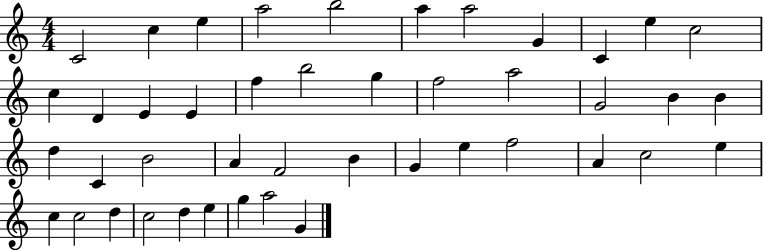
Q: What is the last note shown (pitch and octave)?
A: G4